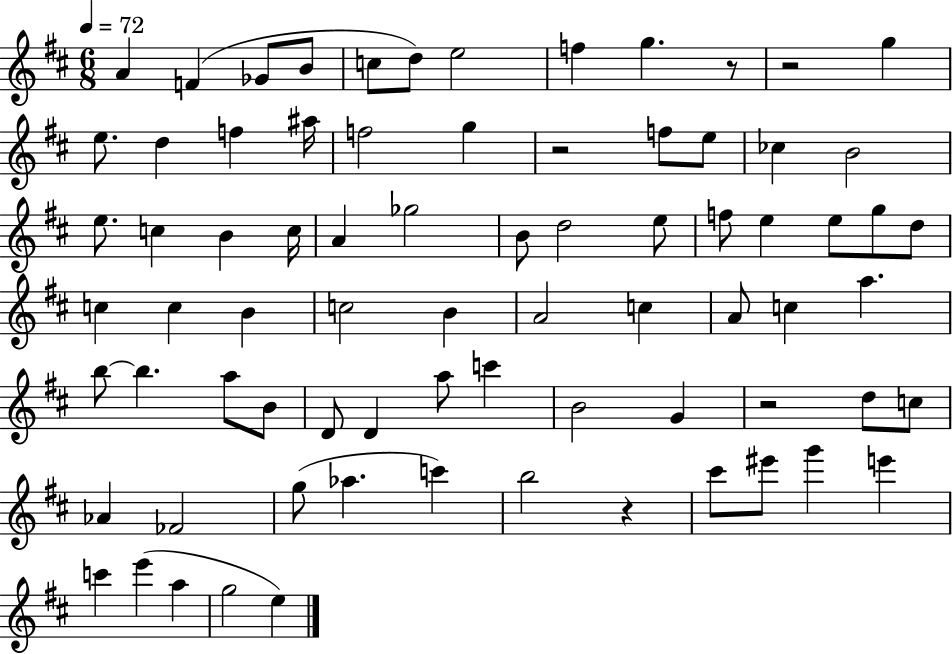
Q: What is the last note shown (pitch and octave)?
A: E5